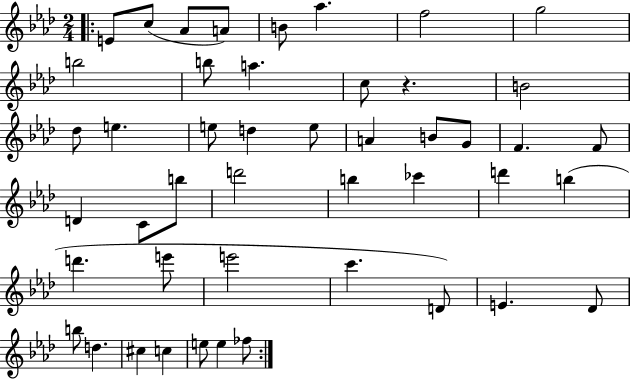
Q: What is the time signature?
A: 2/4